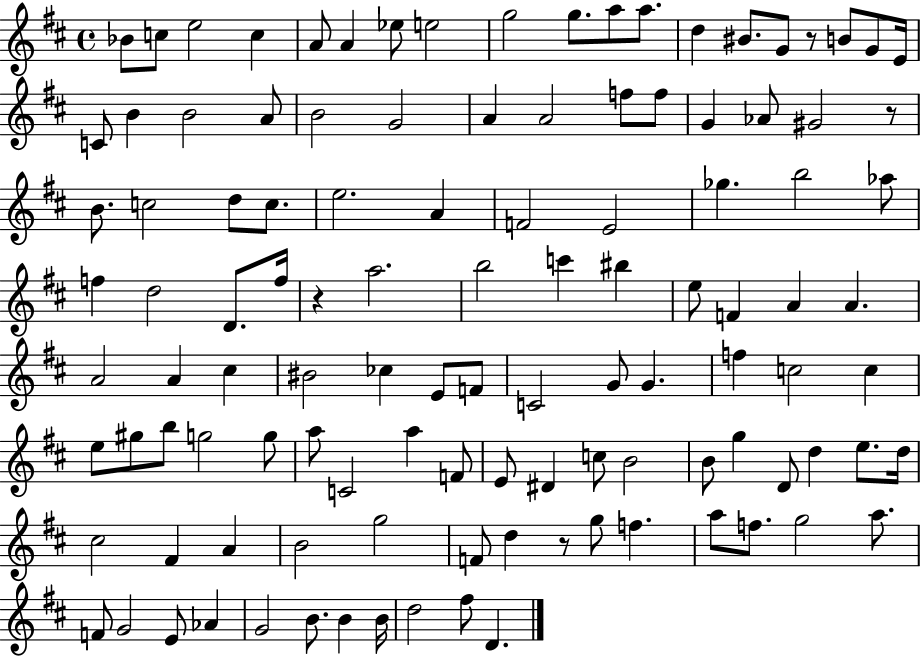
X:1
T:
M:C
L:1/8
K:D
_B =c e4 =c2 | A A2 _e =e4 | g4 g3/2 a a3/2 | d2 ^B3/2 G z =B G E/2 |
=C B2 B4 A | B4 G4 | A2 A4 =f =f | G2 _A ^G4 z |
B3/2 =c4 d =c3/2 | e6 A2 | =F4 E4 | _g3 b4 _a |
=f2 d4 D3/2 =f/2 | z2 a6 | b4 =c'2 ^b2 | e =F2 A2 A3 |
A4 A2 c2 | ^B4 _c2 E =F | =C4 G G3 | =f2 =c4 =c2 |
e ^g b =g4 =g | a =C4 a2 =F | E ^D2 =c B4 | B g2 D d2 e3/2 d/2 |
c4 F2 A2 | B4 g4 | =F d2 z g =f3 | a =f3/2 g4 a3/2 |
=F G4 E _A2 | G4 B3/2 B2 B/2 | d4 f D3 |]